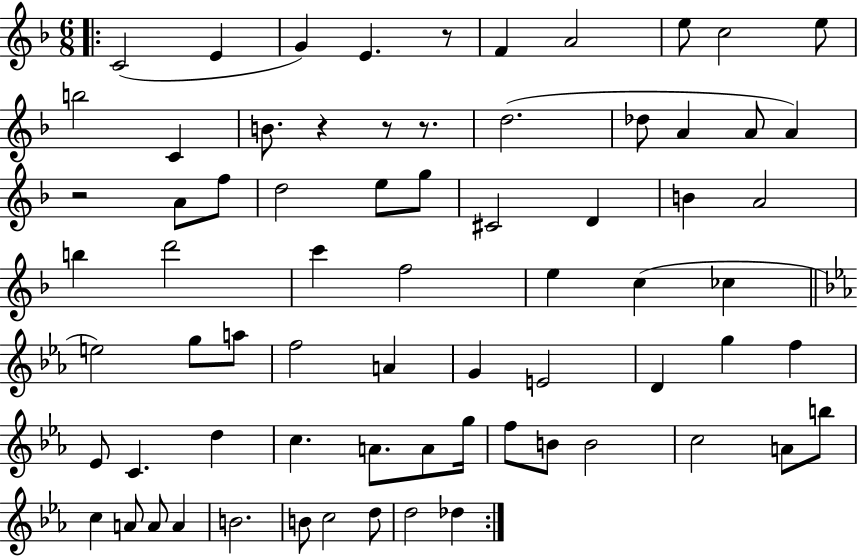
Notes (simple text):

C4/h E4/q G4/q E4/q. R/e F4/q A4/h E5/e C5/h E5/e B5/h C4/q B4/e. R/q R/e R/e. D5/h. Db5/e A4/q A4/e A4/q R/h A4/e F5/e D5/h E5/e G5/e C#4/h D4/q B4/q A4/h B5/q D6/h C6/q F5/h E5/q C5/q Cb5/q E5/h G5/e A5/e F5/h A4/q G4/q E4/h D4/q G5/q F5/q Eb4/e C4/q. D5/q C5/q. A4/e. A4/e G5/s F5/e B4/e B4/h C5/h A4/e B5/e C5/q A4/e A4/e A4/q B4/h. B4/e C5/h D5/e D5/h Db5/q